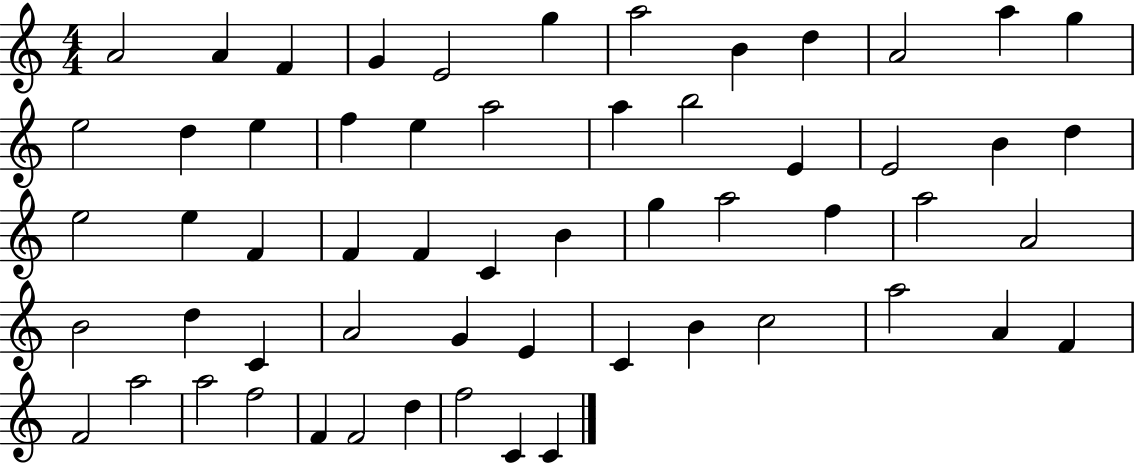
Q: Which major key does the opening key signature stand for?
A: C major